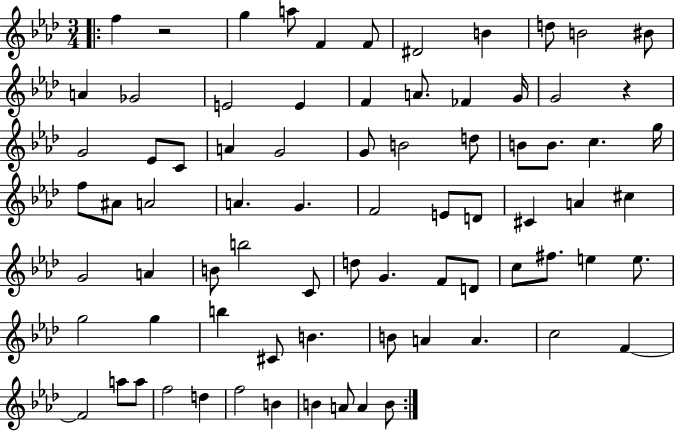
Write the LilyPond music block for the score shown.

{
  \clef treble
  \numericTimeSignature
  \time 3/4
  \key aes \major
  \repeat volta 2 { \bar ".|:" f''4 r2 | g''4 a''8 f'4 f'8 | dis'2 b'4 | d''8 b'2 bis'8 | \break a'4 ges'2 | e'2 e'4 | f'4 a'8. fes'4 g'16 | g'2 r4 | \break g'2 ees'8 c'8 | a'4 g'2 | g'8 b'2 d''8 | b'8 b'8. c''4. g''16 | \break f''8 ais'8 a'2 | a'4. g'4. | f'2 e'8 d'8 | cis'4 a'4 cis''4 | \break g'2 a'4 | b'8 b''2 c'8 | d''8 g'4. f'8 d'8 | c''8 fis''8. e''4 e''8. | \break g''2 g''4 | b''4 cis'8 b'4. | b'8 a'4 a'4. | c''2 f'4~ | \break f'2 a''8 a''8 | f''2 d''4 | f''2 b'4 | b'4 a'8 a'4 b'8 | \break }
}